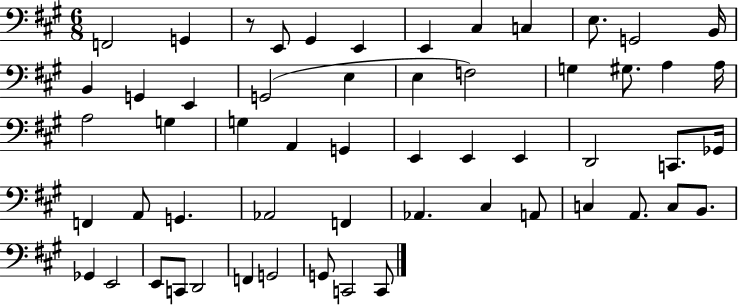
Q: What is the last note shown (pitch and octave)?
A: C2